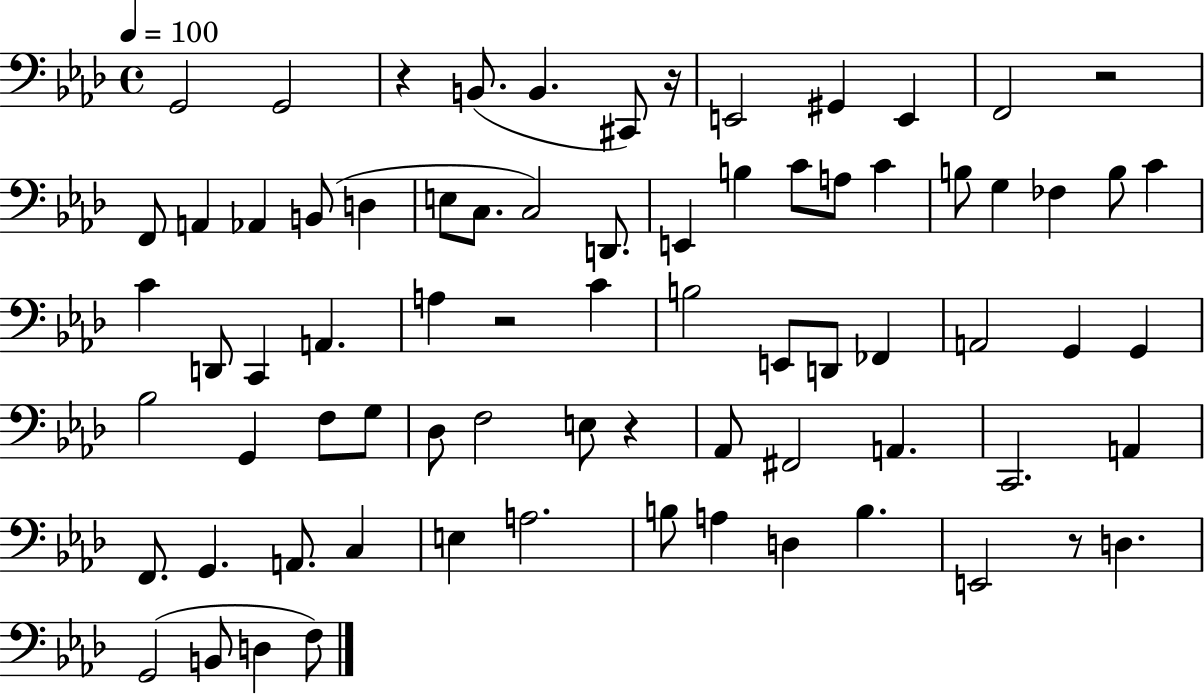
G2/h G2/h R/q B2/e. B2/q. C#2/e R/s E2/h G#2/q E2/q F2/h R/h F2/e A2/q Ab2/q B2/e D3/q E3/e C3/e. C3/h D2/e. E2/q B3/q C4/e A3/e C4/q B3/e G3/q Fb3/q B3/e C4/q C4/q D2/e C2/q A2/q. A3/q R/h C4/q B3/h E2/e D2/e Fb2/q A2/h G2/q G2/q Bb3/h G2/q F3/e G3/e Db3/e F3/h E3/e R/q Ab2/e F#2/h A2/q. C2/h. A2/q F2/e. G2/q. A2/e. C3/q E3/q A3/h. B3/e A3/q D3/q B3/q. E2/h R/e D3/q. G2/h B2/e D3/q F3/e